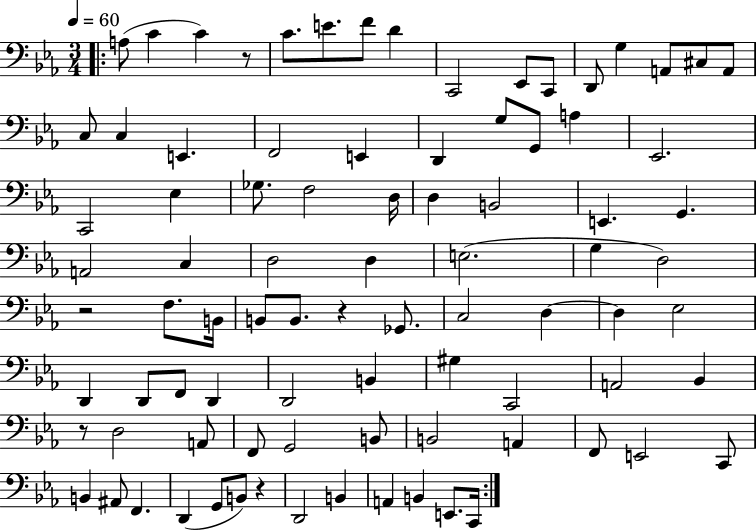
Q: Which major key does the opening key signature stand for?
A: Eb major